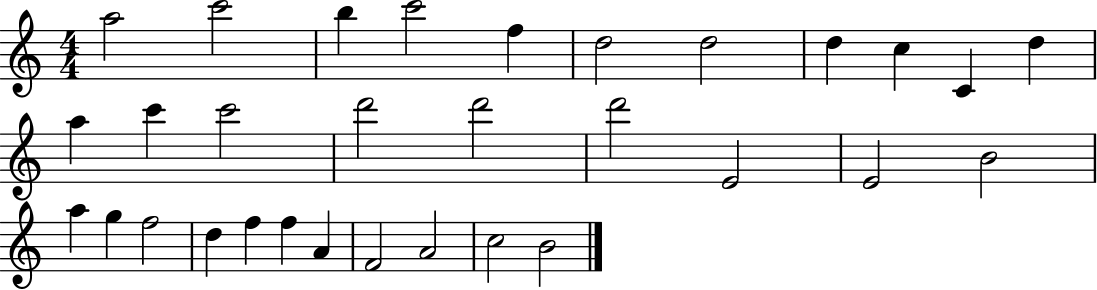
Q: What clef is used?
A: treble